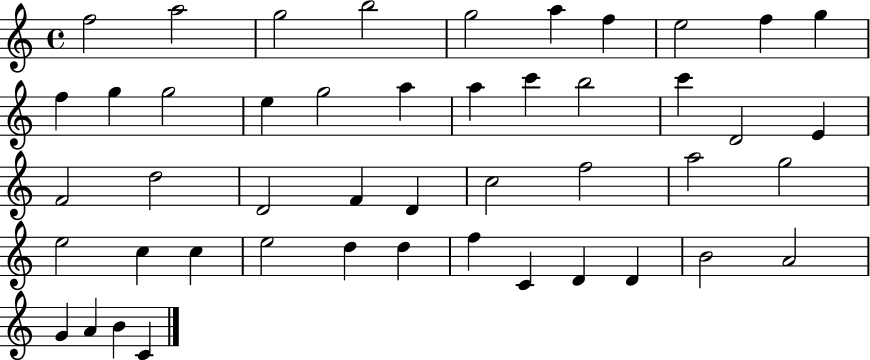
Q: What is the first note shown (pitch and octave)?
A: F5